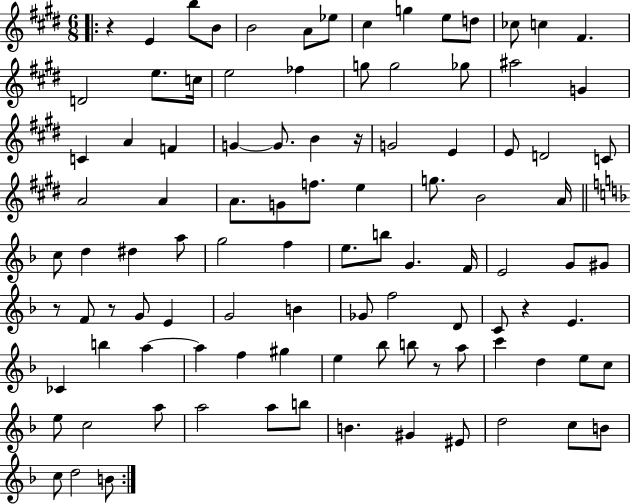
R/q E4/q B5/e B4/e B4/h A4/e Eb5/e C#5/q G5/q E5/e D5/e Cb5/e C5/q F#4/q. D4/h E5/e. C5/s E5/h Fb5/q G5/e G5/h Gb5/e A#5/h G4/q C4/q A4/q F4/q G4/q G4/e. B4/q R/s G4/h E4/q E4/e D4/h C4/e A4/h A4/q A4/e. G4/e F5/e. E5/q G5/e. B4/h A4/s C5/e D5/q D#5/q A5/e G5/h F5/q E5/e. B5/e G4/q. F4/s E4/h G4/e G#4/e R/e F4/e R/e G4/e E4/q G4/h B4/q Gb4/e F5/h D4/e C4/e R/q E4/q. Cb4/q B5/q A5/q A5/q F5/q G#5/q E5/q Bb5/e B5/e R/e A5/e C6/q D5/q E5/e C5/e E5/e C5/h A5/e A5/h A5/e B5/e B4/q. G#4/q E#4/e D5/h C5/e B4/e C5/e D5/h B4/e